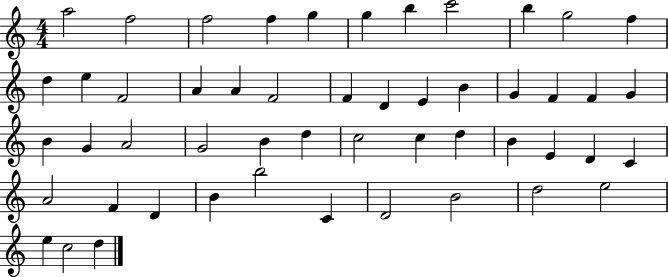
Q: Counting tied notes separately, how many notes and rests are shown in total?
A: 51